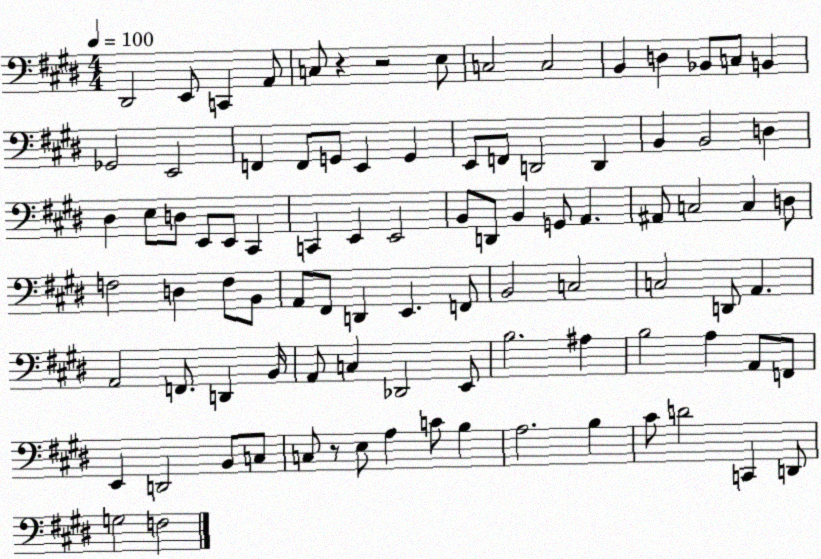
X:1
T:
M:4/4
L:1/8
Q:1/4=100
K:E clef=bass
D,,4 E,, =C,,2 A,, | =C, z2 z4 E, | =C,4 =C,4 | B,,2 =D,2 _B,, =C, =B,,2 |
_G,,4 E,,4 | =F,,2 =F,, =G,, E,,2 =G,,2 | E,, =F,, =D,,4 =D,,2 | B,,2 B,,4 =D,2 |
D,2 E, =D, E,, E,, C,,2 | =C,,2 E,,2 E,,4 | B,, =D,, B,,2 =G,, A,,3 | ^A,, =C,4 =C,2 =D, |
=F,4 =D,2 =F, B,, | A,, F,, =D,,2 E,,3 =F,, | B,,4 =C,4 | =C,4 =D,, A,,3 |
A,,4 =F,,3/2 =D,,2 B,,/2 | A,, =C,2 _D,,4 E,, | B,6 ^A,2 | B,4 A,2 A,, =F,, |
E,,2 =D,,4 B,, =C, | =C, z E, A,2 =C B,2 | A,6 B,2 | C =D4 =C,,2 =D,, |
=G,4 =F,4 |]